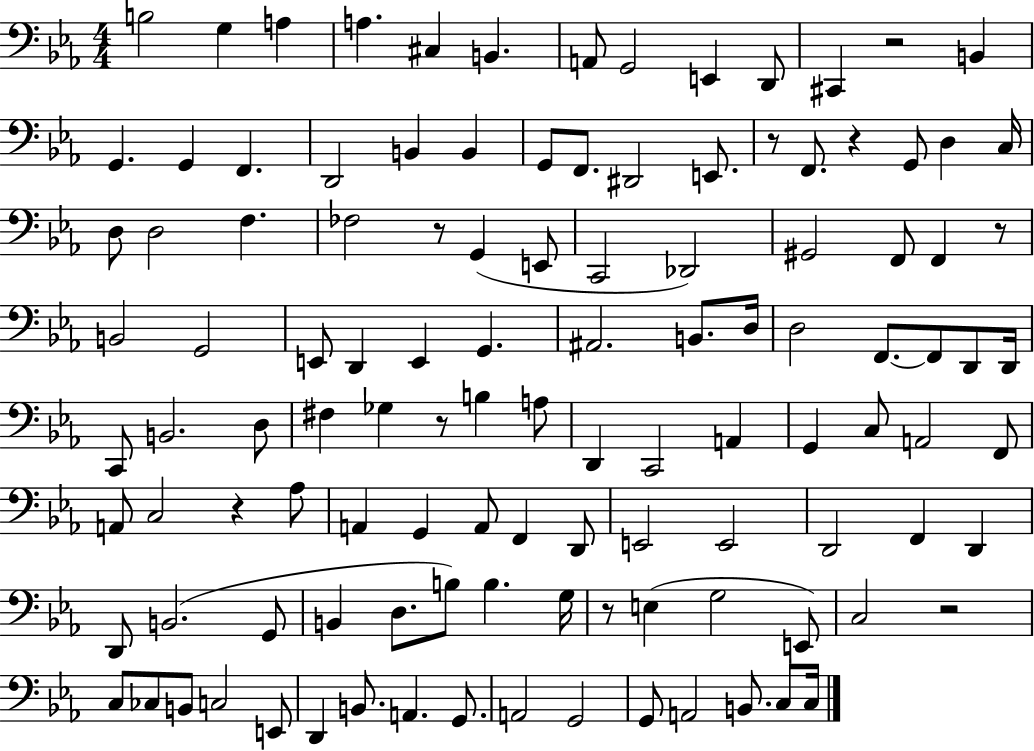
B3/h G3/q A3/q A3/q. C#3/q B2/q. A2/e G2/h E2/q D2/e C#2/q R/h B2/q G2/q. G2/q F2/q. D2/h B2/q B2/q G2/e F2/e. D#2/h E2/e. R/e F2/e. R/q G2/e D3/q C3/s D3/e D3/h F3/q. Fb3/h R/e G2/q E2/e C2/h Db2/h G#2/h F2/e F2/q R/e B2/h G2/h E2/e D2/q E2/q G2/q. A#2/h. B2/e. D3/s D3/h F2/e. F2/e D2/e D2/s C2/e B2/h. D3/e F#3/q Gb3/q R/e B3/q A3/e D2/q C2/h A2/q G2/q C3/e A2/h F2/e A2/e C3/h R/q Ab3/e A2/q G2/q A2/e F2/q D2/e E2/h E2/h D2/h F2/q D2/q D2/e B2/h. G2/e B2/q D3/e. B3/e B3/q. G3/s R/e E3/q G3/h E2/e C3/h R/h C3/e Cb3/e B2/e C3/h E2/e D2/q B2/e. A2/q. G2/e. A2/h G2/h G2/e A2/h B2/e. C3/e C3/s